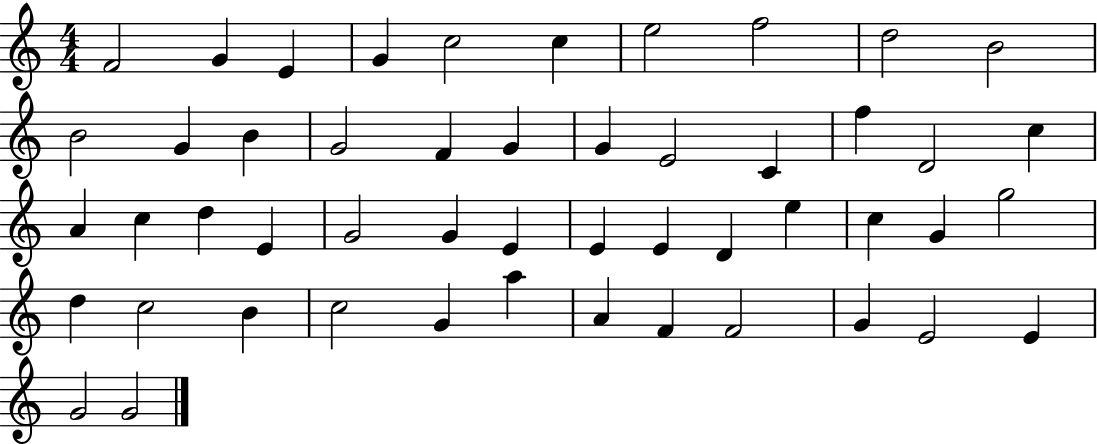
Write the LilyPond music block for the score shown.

{
  \clef treble
  \numericTimeSignature
  \time 4/4
  \key c \major
  f'2 g'4 e'4 | g'4 c''2 c''4 | e''2 f''2 | d''2 b'2 | \break b'2 g'4 b'4 | g'2 f'4 g'4 | g'4 e'2 c'4 | f''4 d'2 c''4 | \break a'4 c''4 d''4 e'4 | g'2 g'4 e'4 | e'4 e'4 d'4 e''4 | c''4 g'4 g''2 | \break d''4 c''2 b'4 | c''2 g'4 a''4 | a'4 f'4 f'2 | g'4 e'2 e'4 | \break g'2 g'2 | \bar "|."
}